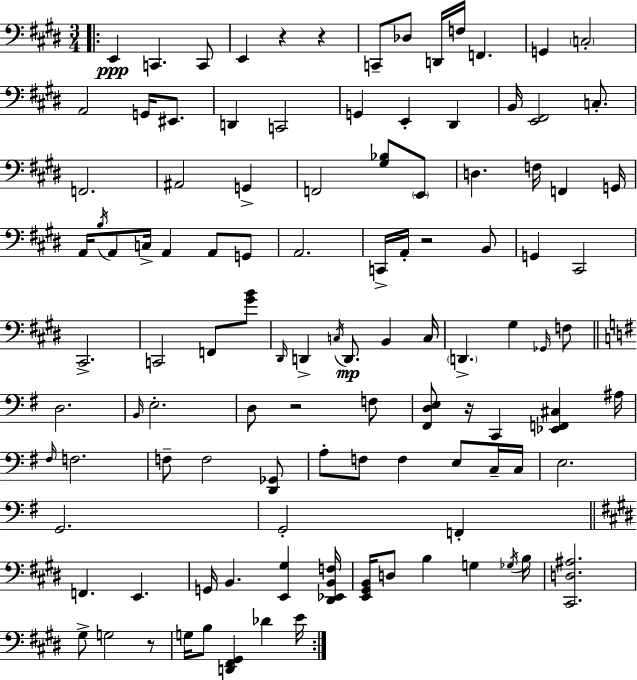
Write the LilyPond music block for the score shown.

{
  \clef bass
  \numericTimeSignature
  \time 3/4
  \key e \major
  \repeat volta 2 { \bar ".|:" e,4\ppp c,4. c,8 | e,4 r4 r4 | c,8-- des8 d,16 f16 f,4. | g,4 \parenthesize c2-. | \break a,2 g,16 eis,8. | d,4 c,2 | g,4 e,4-. dis,4 | b,16 <e, fis,>2 c8.-. | \break f,2. | ais,2 g,4-> | f,2 <gis bes>8 \parenthesize e,8 | d4. f16 f,4 g,16 | \break a,16 \acciaccatura { b16 } a,8 c16-> a,4 a,8 g,8 | a,2. | c,16-> a,16-. r2 b,8 | g,4 cis,2 | \break cis,2.-> | c,2 f,8 <gis' b'>8 | \grace { dis,16 } d,4-> \acciaccatura { c16 }\mp d,8. b,4 c16 | \parenthesize d,4.-> gis4 \grace { ges,16 } f8 | \break \bar "||" \break \key g \major d2. | \grace { b,16 } e2.-. | d8 r2 f8 | <fis, d e>8 r16 c,4 <ees, f, cis>4 ais16 | \break \grace { fis16 } f2. | f8-- f2 <d, ges,>8 | a8-. f8 f4 e8 c16-- c16 | e2. | \break g,2. | g,2-. f,4-. | \bar "||" \break \key e \major f,4. e,4. | g,16 b,4. <e, gis>4 <dis, ees, b, f>16 | <e, gis, b,>16 d8 b4 g4 \acciaccatura { ges16 } b16 | <cis, d ais>2. | \break gis8-> g2 r8 | g16 b8 <d, fis, gis,>4 des'4 e'16 | }
}